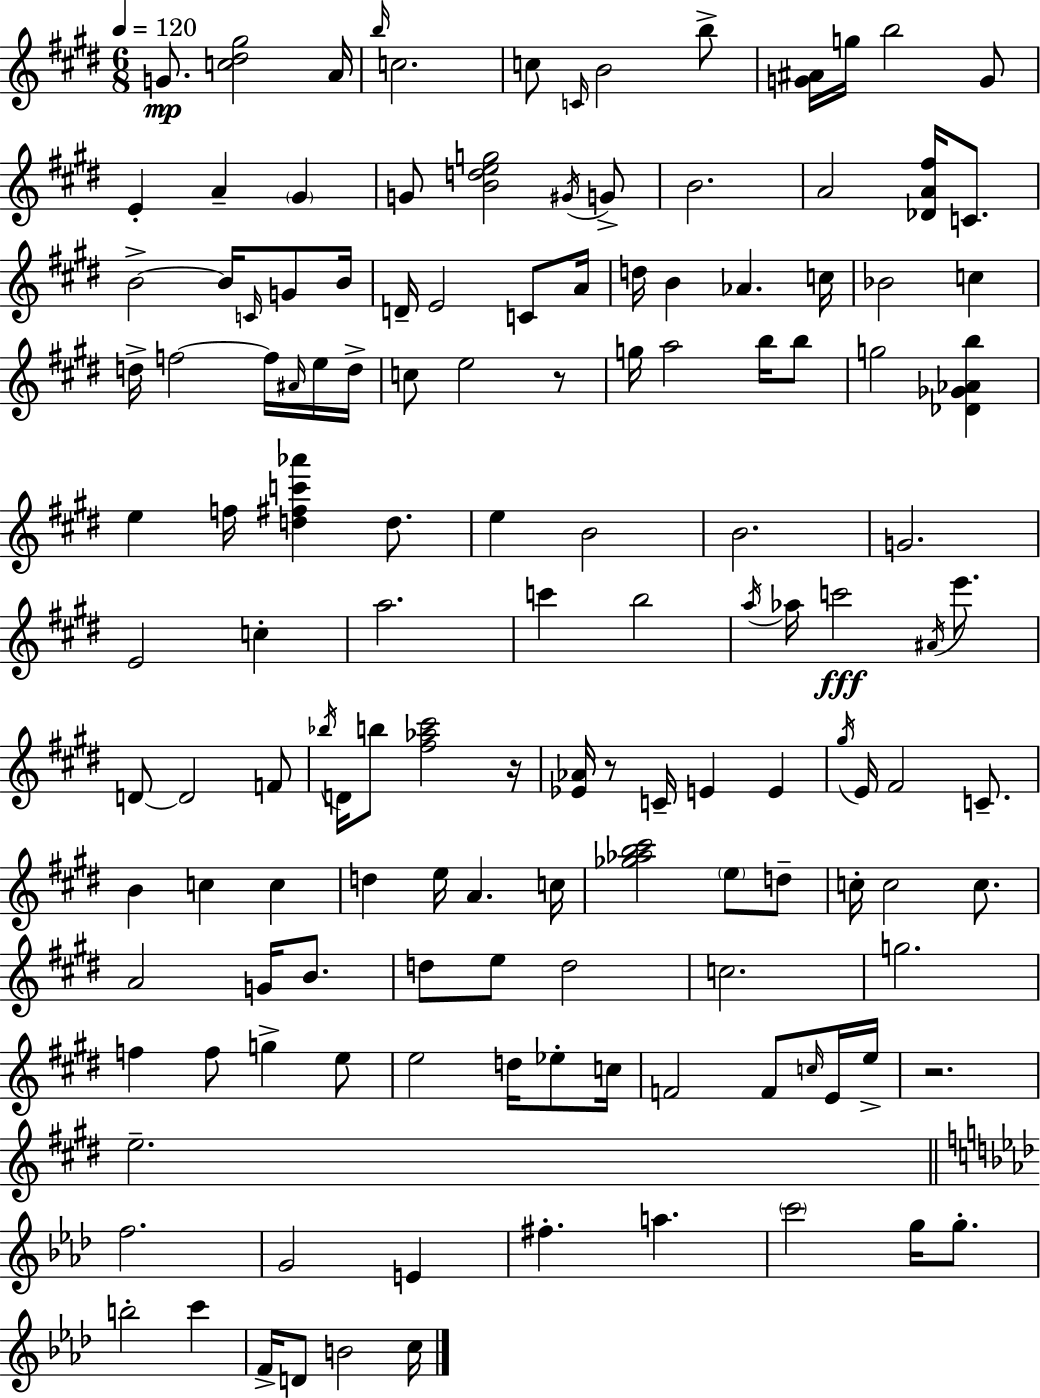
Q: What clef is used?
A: treble